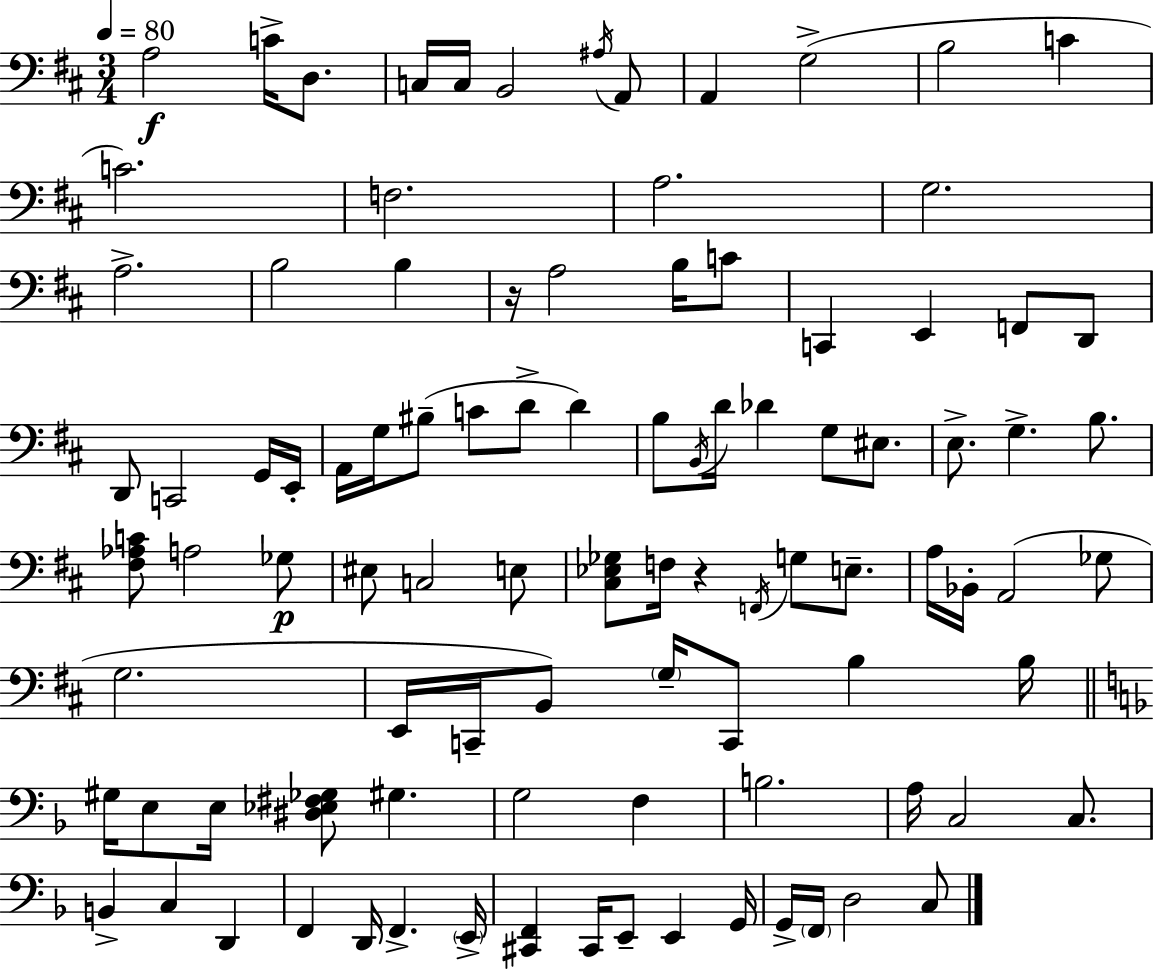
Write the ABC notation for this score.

X:1
T:
M:3/4
L:1/8
Q:1/4=80
K:D clef=bass
!f!A,4 !accent!=C/2 D,3/2 | =C,/2 =C,/2 B,,4 {/^A,/2} =A,, | A,,2 (!accent!G,4 | B,4 =C2 |
=C6) | =F,6 | A,6 | G,6 |
!accent!A,6 | B,4 B,2 | z/2 A,4 B,/2 =C | =C,,2 E,,2 =F,, D,, |
D,, =C,,4 G,,/2 .E,,/2 | A,,/2 G,/2 (!tenuto!^B, =C !accent!D D2) | B, {/B,,/2} D/2 _D2 G, ^E,3/2 | !accent!E,3/2 !accent!G,3 B,3/2 |
[F,_A,=C] =A,4 !p!_G, | ^E, =C,4 =E, | [C,_E,_G,] =F,/2 z2 {/=F,,/2} =G, !tenuto!=E,3/2 | A,/2 ._B,,/2 (A,,4 _G, |
G,6 | E,,/2 !tenuto!=C,,/2 B,,) !tenuto!G,/2 =C,, B,2 B,/2 ||
K:Dm clef=bass
^G,/2 E, E,/2 [^D,_E,^F,_G,] ^G,3 | G,4 F,2 | =B,6 | A,/2 C,4 C,3/2 |
!accent!=B,,2 C,2 D,,2 | F,,2 D,,/2 !accent!F,,3 !accent!E,,/2 | [^C,,F,,]2 ^C,,/2 !tenuto!E,, E,,2 G,,/2 | !accent!G,,/2 F,,/2 D,4 C, |]